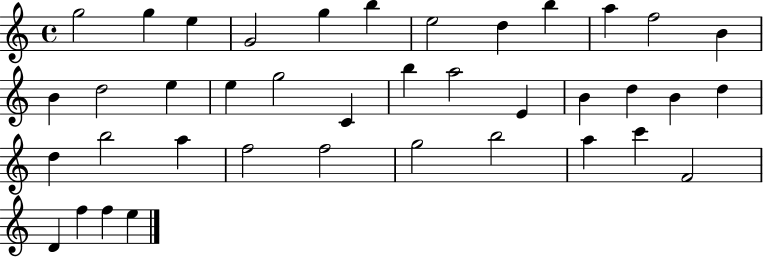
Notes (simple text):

G5/h G5/q E5/q G4/h G5/q B5/q E5/h D5/q B5/q A5/q F5/h B4/q B4/q D5/h E5/q E5/q G5/h C4/q B5/q A5/h E4/q B4/q D5/q B4/q D5/q D5/q B5/h A5/q F5/h F5/h G5/h B5/h A5/q C6/q F4/h D4/q F5/q F5/q E5/q